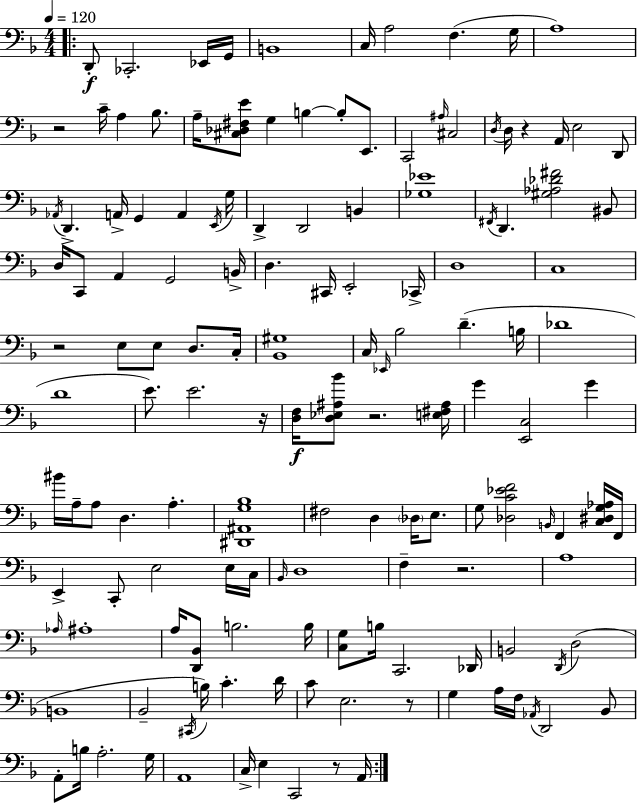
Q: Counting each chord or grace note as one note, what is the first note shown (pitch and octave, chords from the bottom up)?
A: D2